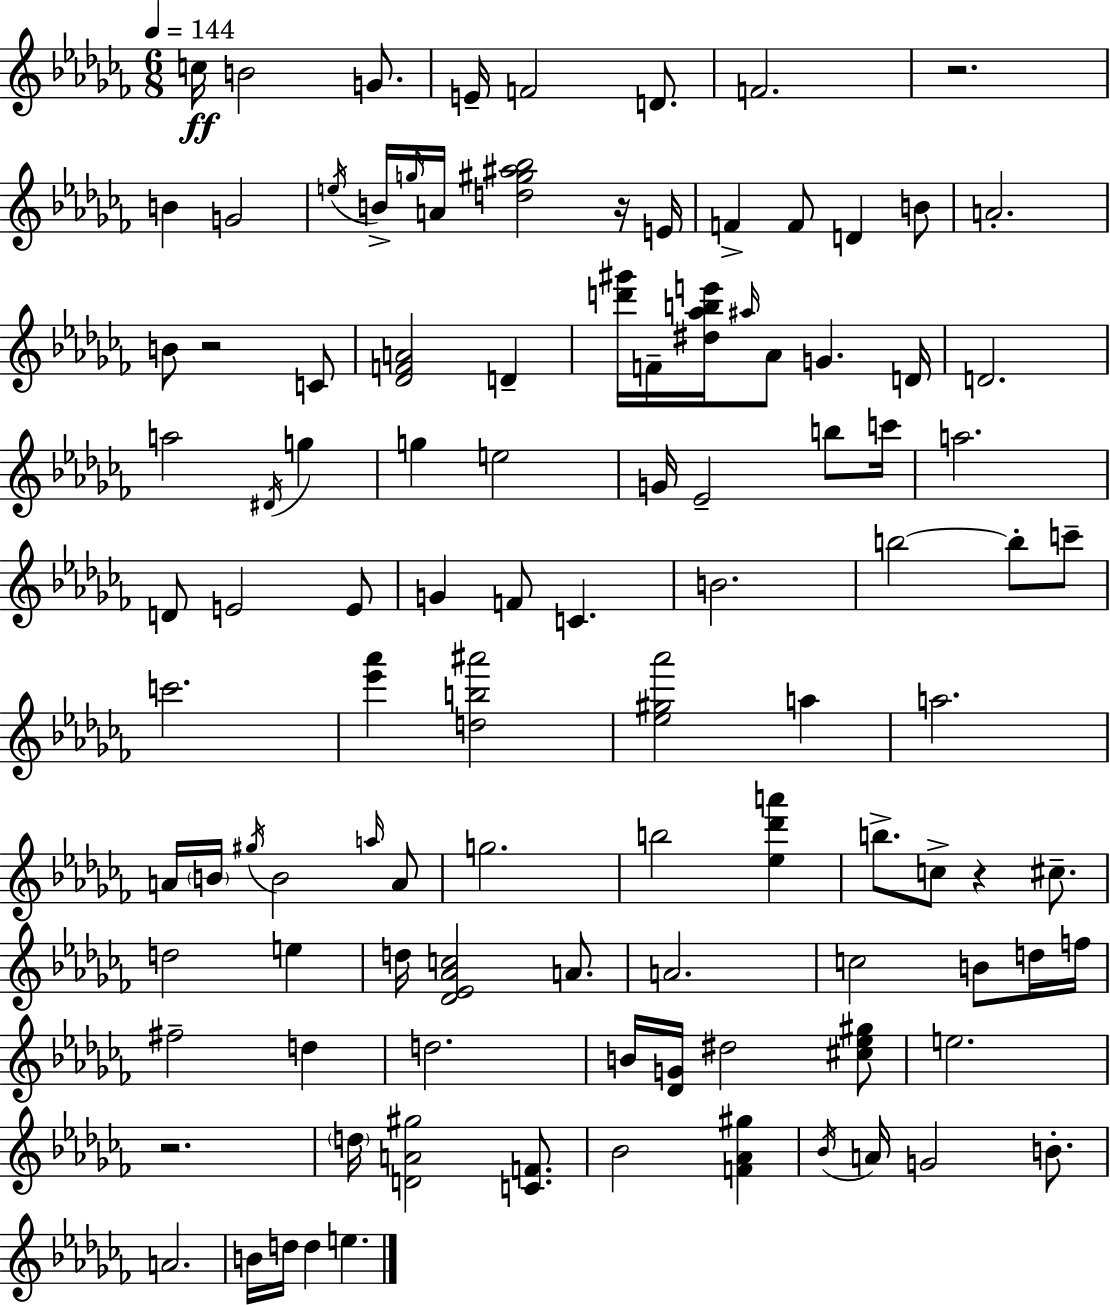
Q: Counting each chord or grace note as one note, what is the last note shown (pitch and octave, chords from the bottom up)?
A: E5